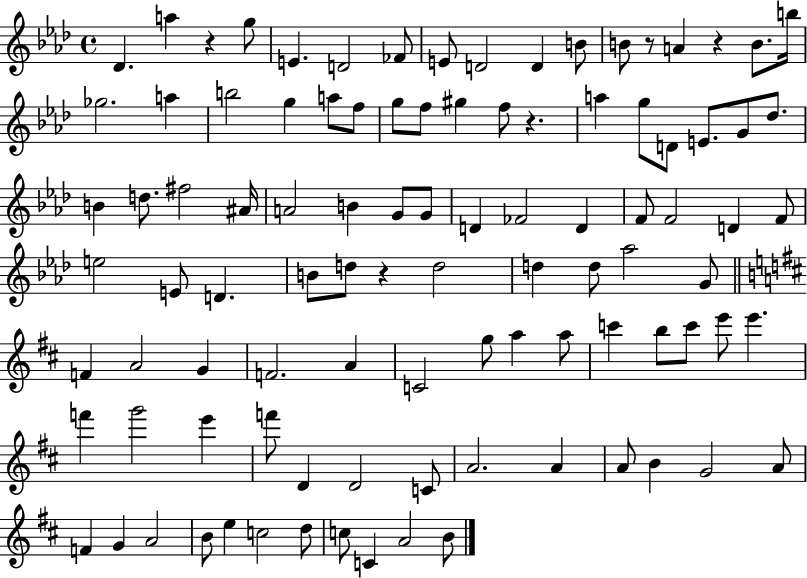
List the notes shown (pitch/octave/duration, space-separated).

Db4/q. A5/q R/q G5/e E4/q. D4/h Fb4/e E4/e D4/h D4/q B4/e B4/e R/e A4/q R/q B4/e. B5/s Gb5/h. A5/q B5/h G5/q A5/e F5/e G5/e F5/e G#5/q F5/e R/q. A5/q G5/e D4/e E4/e. G4/e Db5/e. B4/q D5/e. F#5/h A#4/s A4/h B4/q G4/e G4/e D4/q Fb4/h D4/q F4/e F4/h D4/q F4/e E5/h E4/e D4/q. B4/e D5/e R/q D5/h D5/q D5/e Ab5/h G4/e F4/q A4/h G4/q F4/h. A4/q C4/h G5/e A5/q A5/e C6/q B5/e C6/e E6/e E6/q. F6/q G6/h E6/q F6/e D4/q D4/h C4/e A4/h. A4/q A4/e B4/q G4/h A4/e F4/q G4/q A4/h B4/e E5/q C5/h D5/e C5/e C4/q A4/h B4/e